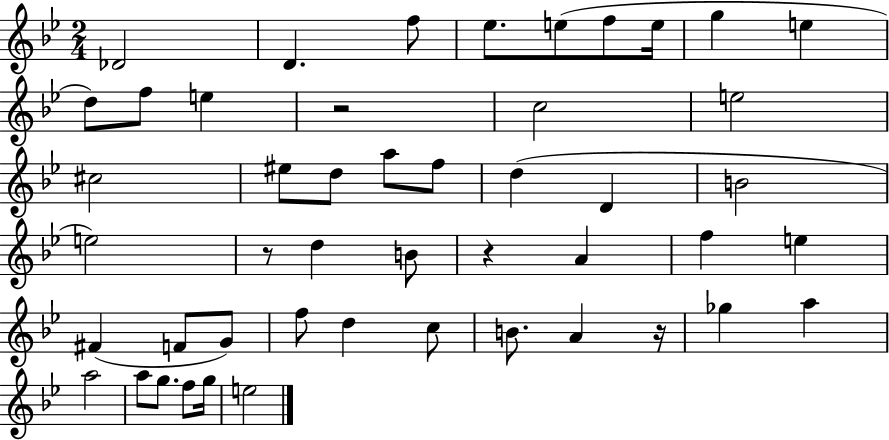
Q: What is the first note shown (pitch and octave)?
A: Db4